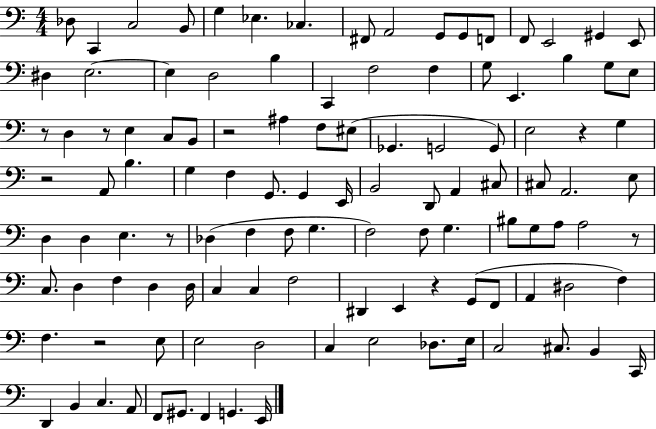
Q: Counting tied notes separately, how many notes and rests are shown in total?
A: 114